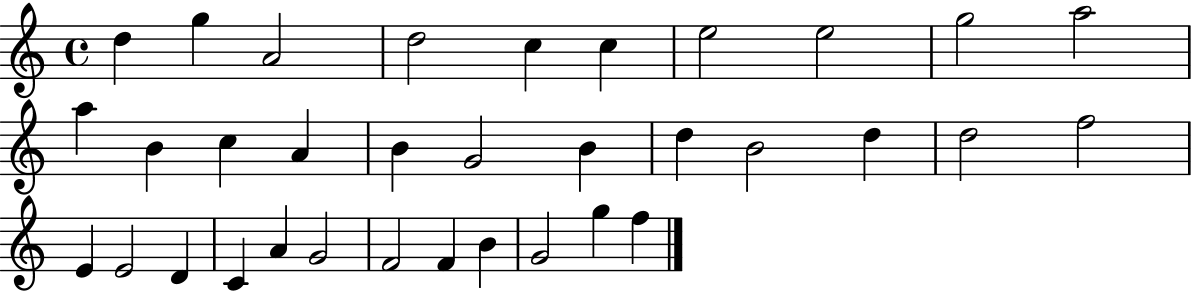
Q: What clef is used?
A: treble